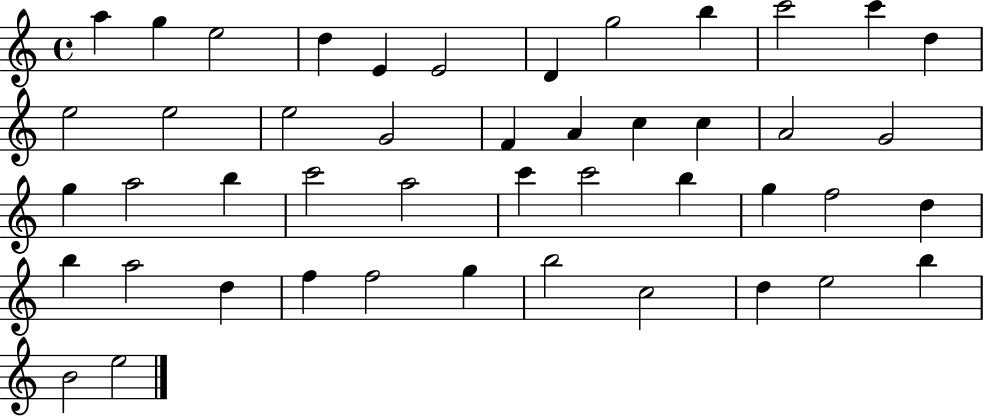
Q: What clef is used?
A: treble